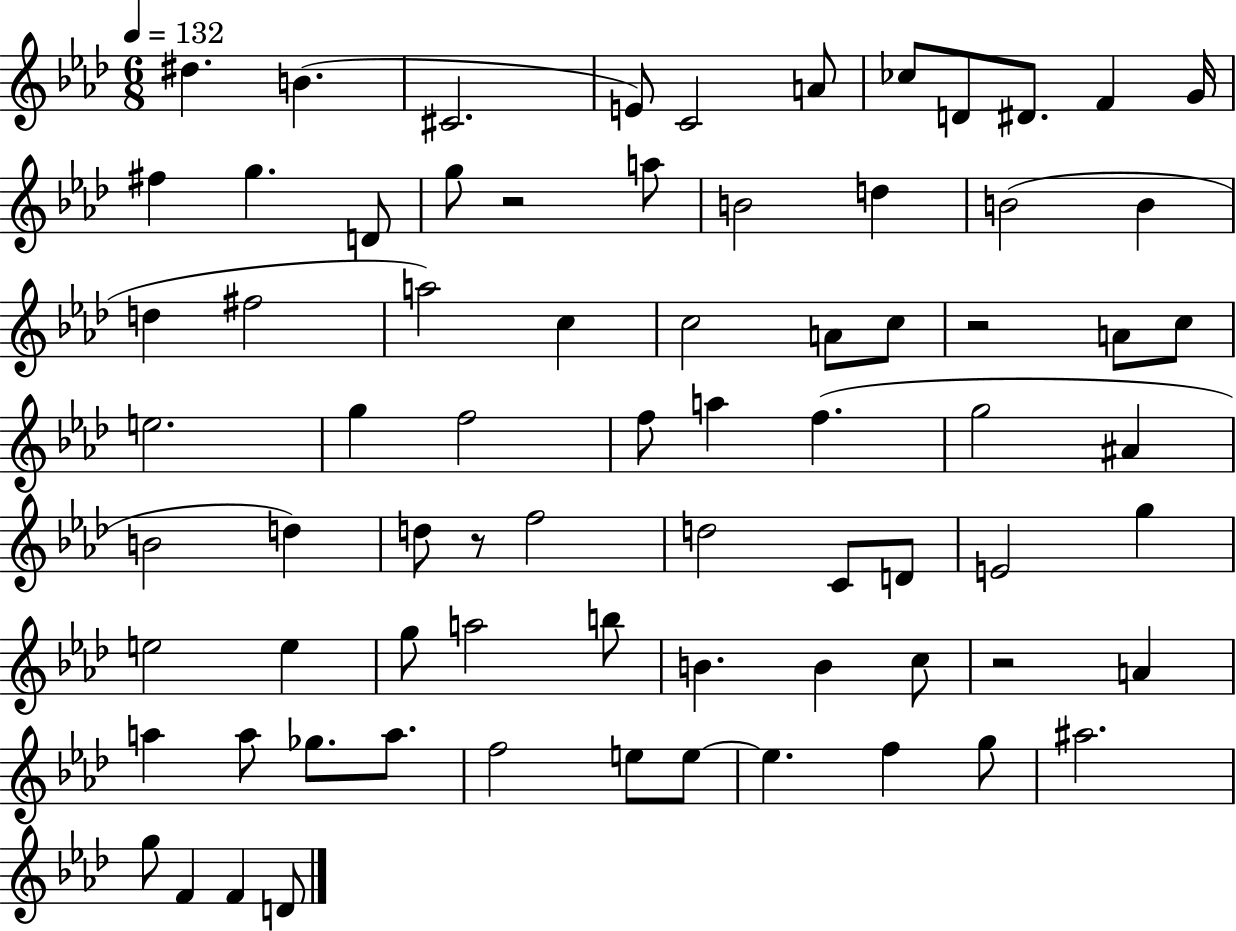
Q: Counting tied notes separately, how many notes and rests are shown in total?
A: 74